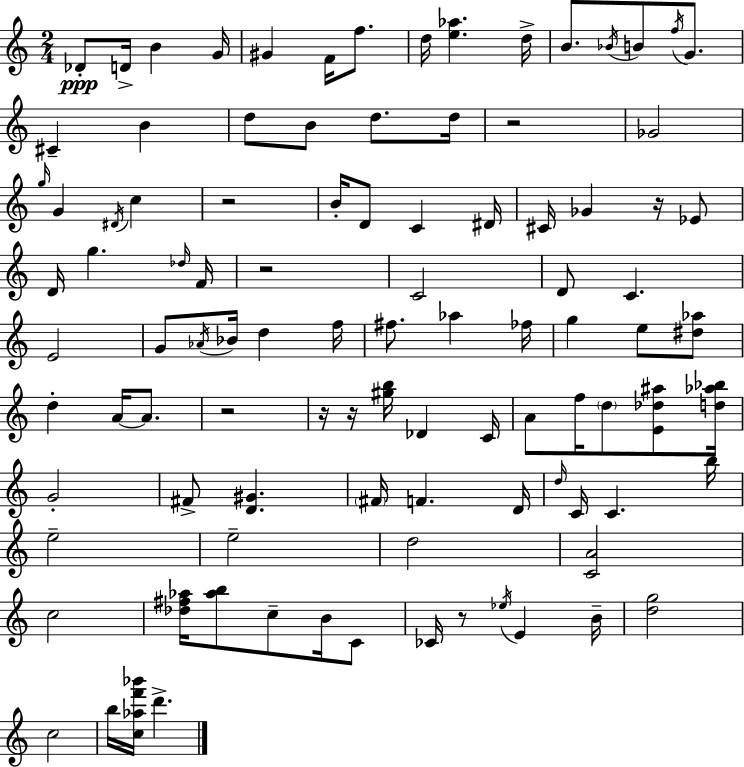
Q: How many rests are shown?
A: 8